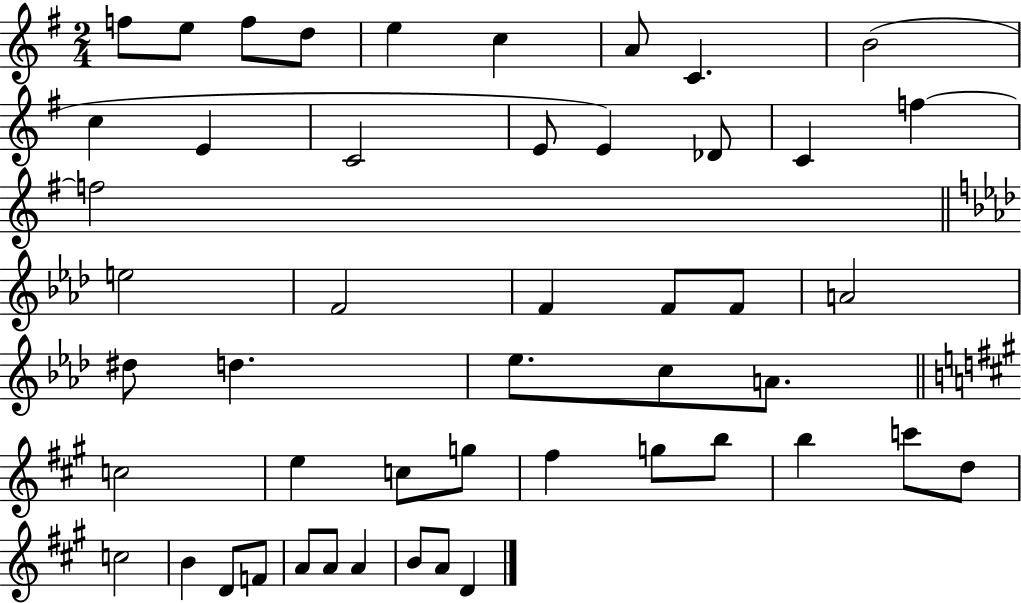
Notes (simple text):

F5/e E5/e F5/e D5/e E5/q C5/q A4/e C4/q. B4/h C5/q E4/q C4/h E4/e E4/q Db4/e C4/q F5/q F5/h E5/h F4/h F4/q F4/e F4/e A4/h D#5/e D5/q. Eb5/e. C5/e A4/e. C5/h E5/q C5/e G5/e F#5/q G5/e B5/e B5/q C6/e D5/e C5/h B4/q D4/e F4/e A4/e A4/e A4/q B4/e A4/e D4/q